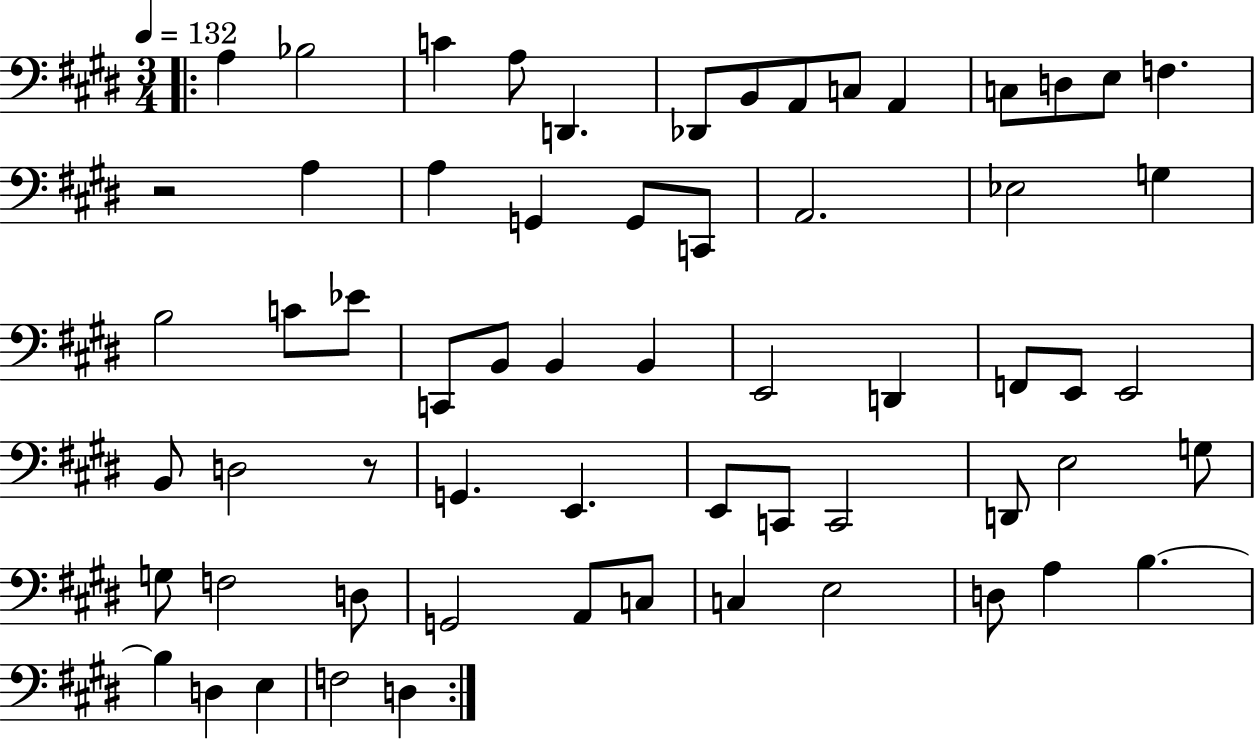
A3/q Bb3/h C4/q A3/e D2/q. Db2/e B2/e A2/e C3/e A2/q C3/e D3/e E3/e F3/q. R/h A3/q A3/q G2/q G2/e C2/e A2/h. Eb3/h G3/q B3/h C4/e Eb4/e C2/e B2/e B2/q B2/q E2/h D2/q F2/e E2/e E2/h B2/e D3/h R/e G2/q. E2/q. E2/e C2/e C2/h D2/e E3/h G3/e G3/e F3/h D3/e G2/h A2/e C3/e C3/q E3/h D3/e A3/q B3/q. B3/q D3/q E3/q F3/h D3/q